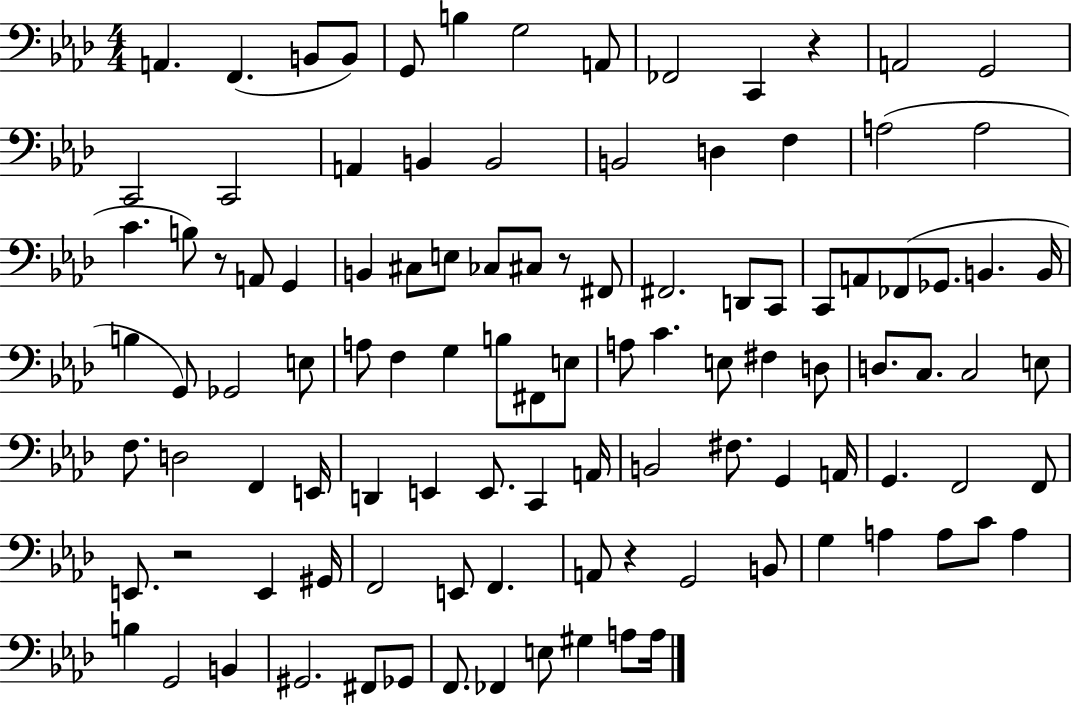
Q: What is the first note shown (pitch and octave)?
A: A2